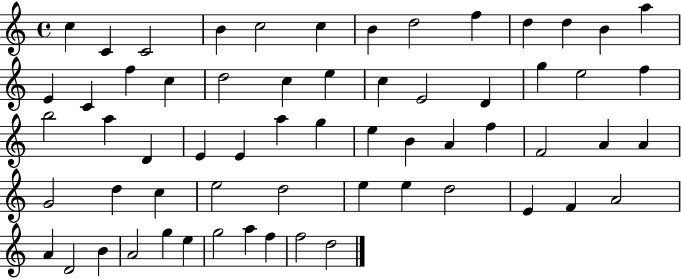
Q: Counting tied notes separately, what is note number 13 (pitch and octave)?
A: A5